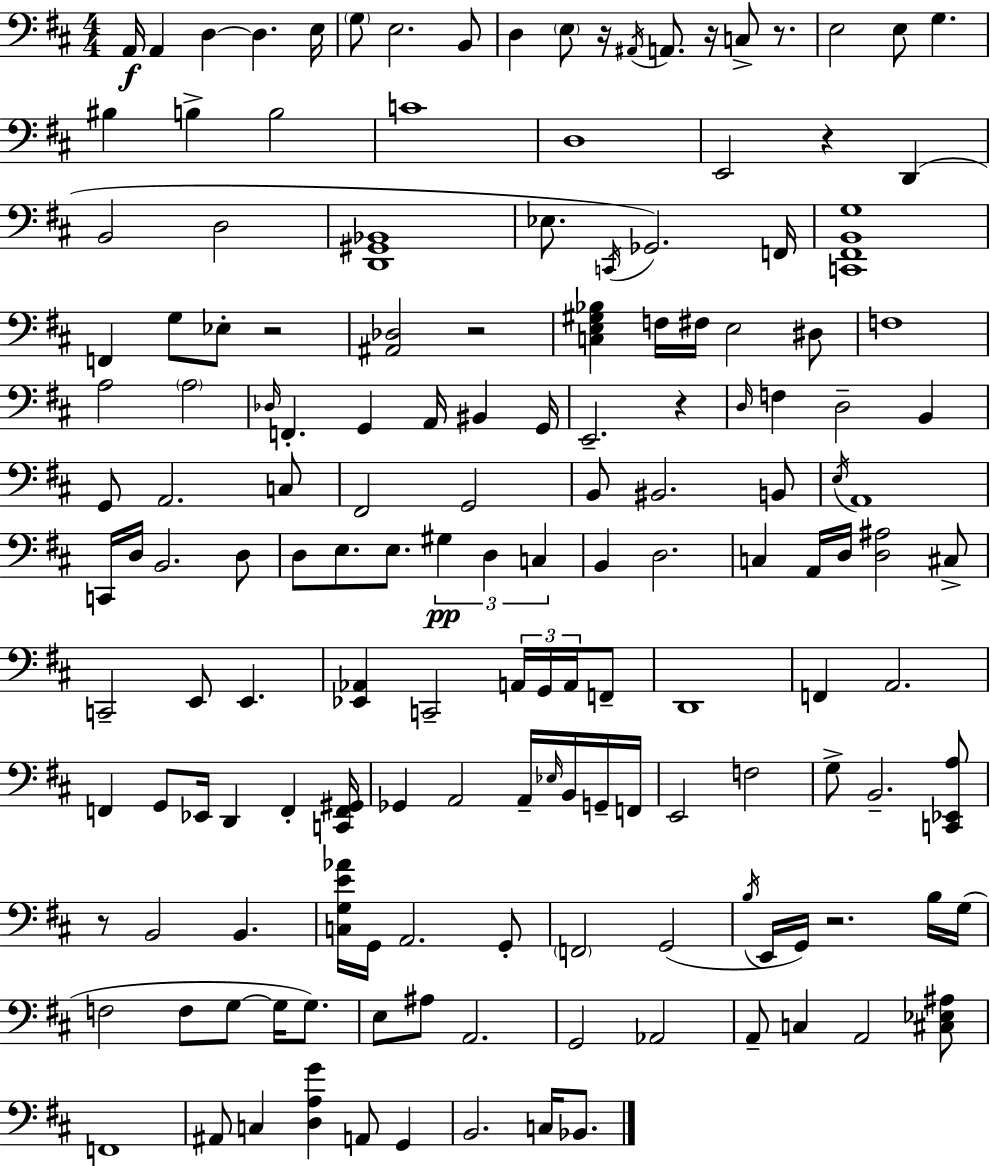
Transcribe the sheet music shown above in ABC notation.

X:1
T:
M:4/4
L:1/8
K:D clef=bass
!f!A,,/2 A,,2 D,2- D,3 E,/2 | G, E,6 B,, | D,2 E, z/2 {/^A,,/2} =A,,3/2 z/2 !accent!=C, z3/2 | E,4 E, G,3 |
^B,2 !accent!=B,2 =B,4 | =C8 | D,8 | E,,4 z2 (D,,2 |
B,,4 D,4 | [D,,^G,,_B,,]8 | _E,3/2 {/=C,,/2} _G,,6) =F,,/2 | [=C,,F,,B,,G,]8 |
=F,,2 G, ._E, z4 | [^A,,_D,]4 z4 | [=C,E,^G,_B,]2 =F,/2 ^F,/2 E,4 ^D, | =F,8 |
A,4 A,4 | {_D,/2} .=F,,3 G,,2 A,,/2 ^B,,2 G,,/2 | !tenuto!E,,6 z2 | {D,/2} =F,2 !tenuto!D,4 B,,2 |
G,, A,,6 =C, | F,,4 G,,4 | B,, ^B,,6 =B,, | {/E,/2} A,,8 |
=C,,/2 D,/2 B,,6 D, | D, E,3/2 E,3/2 (3!pp!^G,2 D,2 =C,2 | B,,2 D,6 | =C,2 A,,/2 D,/2 [D,^A,]4 !accent!^C, |
!tenuto!=C,,4 E,, E,,3 | [_E,,_A,,]2 !tenuto!=C,,4 (3=A,,/2 G,,/2 =A,,/2 !tenuto!=F,, | D,,8 | =F,,2 A,,6 |
=F,,2 G,, _E,,/2 D,,2 .=F,,2 [=C,,=F,,^G,,]/2 | _G,,2 A,,4 !tenuto!A,,/2 {_E,/2} B,,/2 !tenuto!=G,,/2 =F,,/2 | E,,4 =F,4 | !accent!G, !tenuto!B,,6 [=C,,_E,,A,] |
z B,,4 B,,3 | [=C,G,E_A]/2 G,,/2 =A,,6 .G,, | =F,,4 (G,,4 | {/B,/2} E,,/2 G,,/2) z6 B,/2 (G,/2 |
=F,4 =F, G,- G,/2 G,3/2) | E, ^A, =A,,6 | G,,4 _A,,4 | !tenuto!A,, =C,2 A,,4 [^C,_E,^A,] |
=F,,8 | ^A,, =C,2 [D,=A,G]2 =A,, G,,2 | B,,6 =C,/2 _B,,3/2 |]